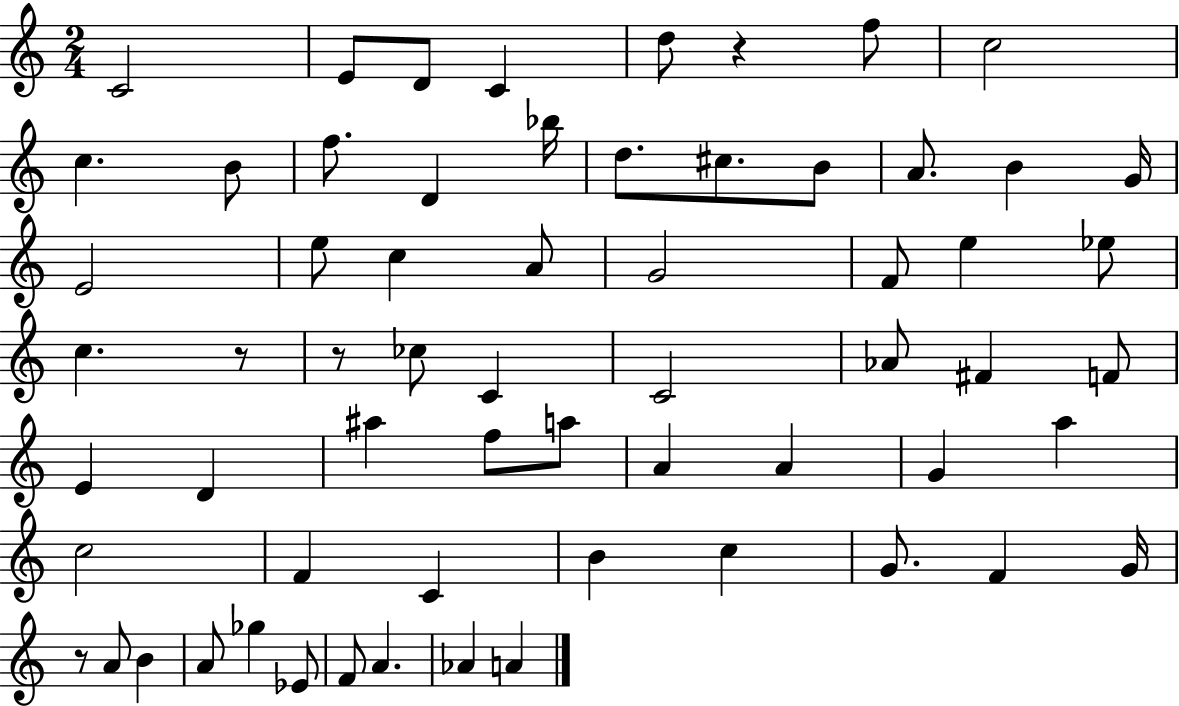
X:1
T:
M:2/4
L:1/8
K:C
C4 | E D C2 | d z2 f | c4 |
c3 B | f3/2 D2 _b/2 | d3/2 ^c3/2 B | A3/2 B2 G/2 |
E4 | e c2 A | G4 | F e2 _e |
c3 z | z _c =C2 | C4 | _A ^F2 =F |
E2 D2 | ^a2 f =a | A2 A2 | G2 a2 |
c4 | F2 C2 | B2 c2 | G3/2 F2 G/2 |
z A B2 | A _g2 _E | F A3 | _A2 =A2 |]